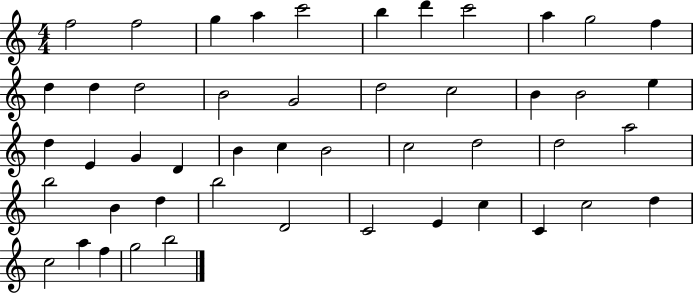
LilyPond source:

{
  \clef treble
  \numericTimeSignature
  \time 4/4
  \key c \major
  f''2 f''2 | g''4 a''4 c'''2 | b''4 d'''4 c'''2 | a''4 g''2 f''4 | \break d''4 d''4 d''2 | b'2 g'2 | d''2 c''2 | b'4 b'2 e''4 | \break d''4 e'4 g'4 d'4 | b'4 c''4 b'2 | c''2 d''2 | d''2 a''2 | \break b''2 b'4 d''4 | b''2 d'2 | c'2 e'4 c''4 | c'4 c''2 d''4 | \break c''2 a''4 f''4 | g''2 b''2 | \bar "|."
}